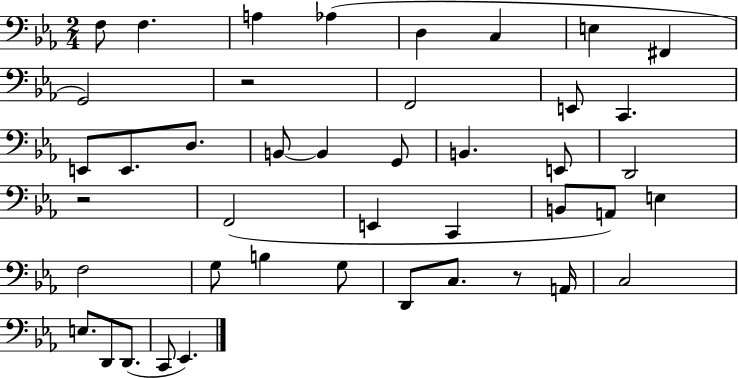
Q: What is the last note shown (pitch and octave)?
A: Eb2